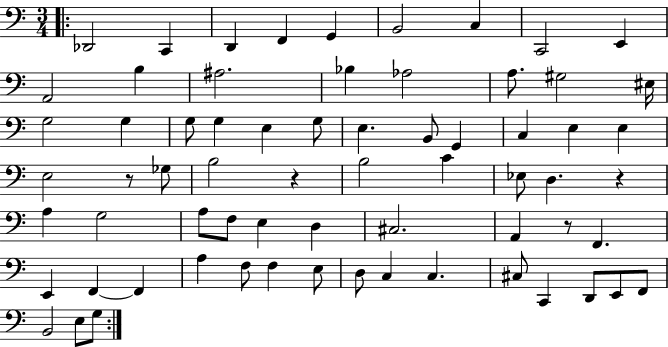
Db2/h C2/q D2/q F2/q G2/q B2/h C3/q C2/h E2/q A2/h B3/q A#3/h. Bb3/q Ab3/h A3/e. G#3/h E#3/s G3/h G3/q G3/e G3/q E3/q G3/e E3/q. B2/e G2/q C3/q E3/q E3/q E3/h R/e Gb3/e B3/h R/q B3/h C4/q Eb3/e D3/q. R/q A3/q G3/h A3/e F3/e E3/q D3/q C#3/h. A2/q R/e F2/q. E2/q F2/q F2/q A3/q F3/e F3/q E3/e D3/e C3/q C3/q. C#3/e C2/q D2/e E2/e F2/e B2/h E3/e G3/e